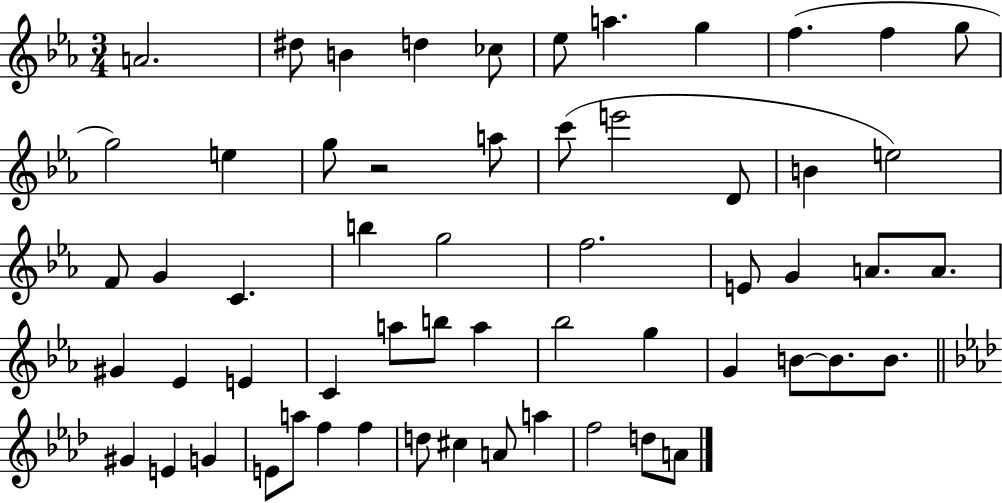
X:1
T:
M:3/4
L:1/8
K:Eb
=A6 | ^d =B2 =d2 _c | e =a3 g2 | (f3 f2 g |
g4) =e2 | g z4 =a | (c' =e'4 D | =B2 =e4) |
F G2 C3 | =b2 g4 | f6 | =E G2 =A3/2 =A3/2 |
^G2 E2 =E2 | C2 =a =b =a2 | b4 g2 | G2 =B- =B3/2 =B3/2 ||
K:Ab
^G2 =E2 =G2 | =E =a f2 f2 | =d ^c2 =A =a2 | f4 =d =A |]